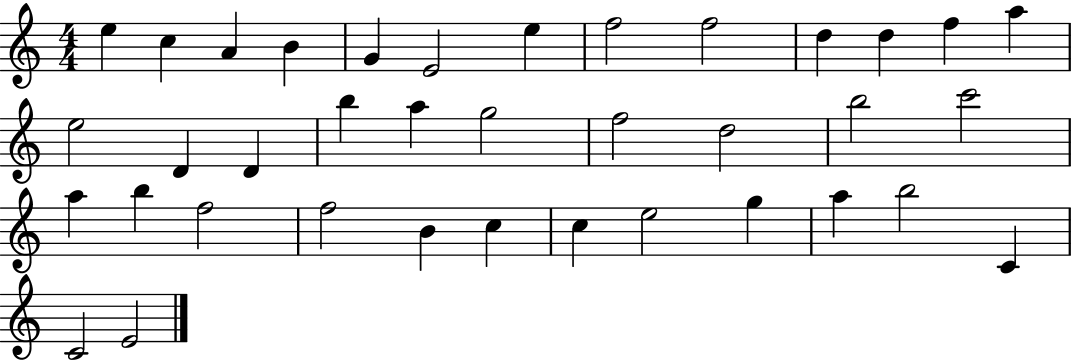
E5/q C5/q A4/q B4/q G4/q E4/h E5/q F5/h F5/h D5/q D5/q F5/q A5/q E5/h D4/q D4/q B5/q A5/q G5/h F5/h D5/h B5/h C6/h A5/q B5/q F5/h F5/h B4/q C5/q C5/q E5/h G5/q A5/q B5/h C4/q C4/h E4/h